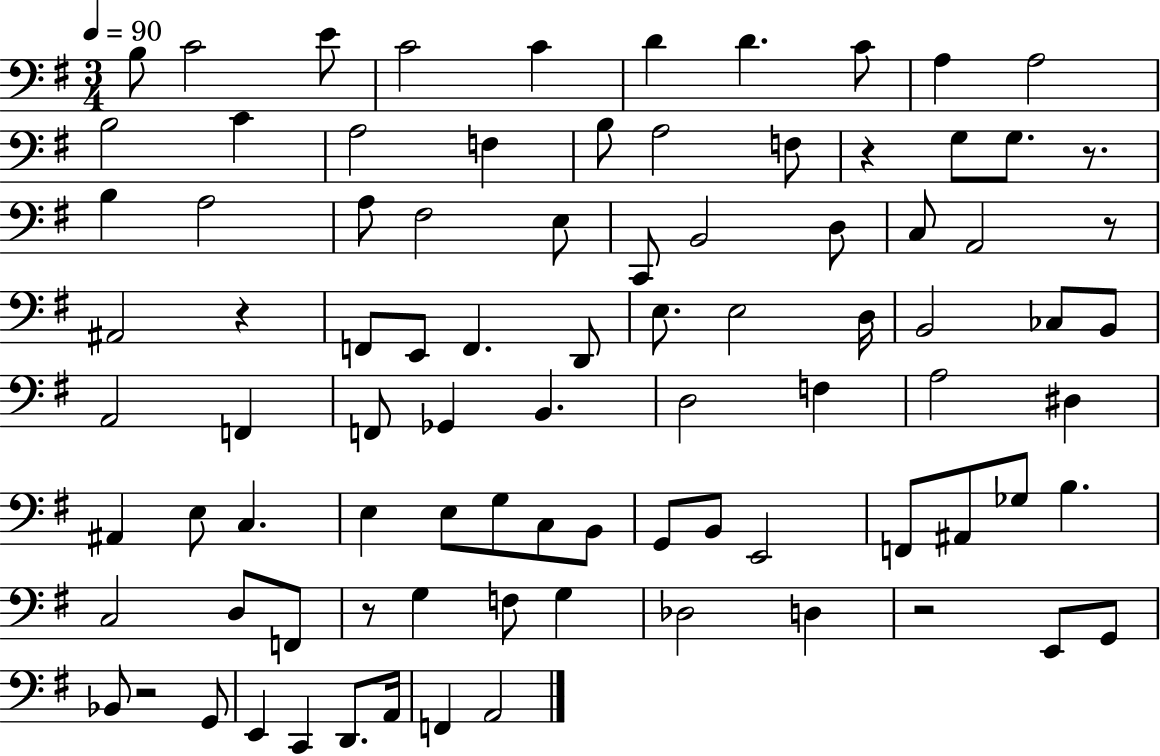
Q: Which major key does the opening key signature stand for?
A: G major